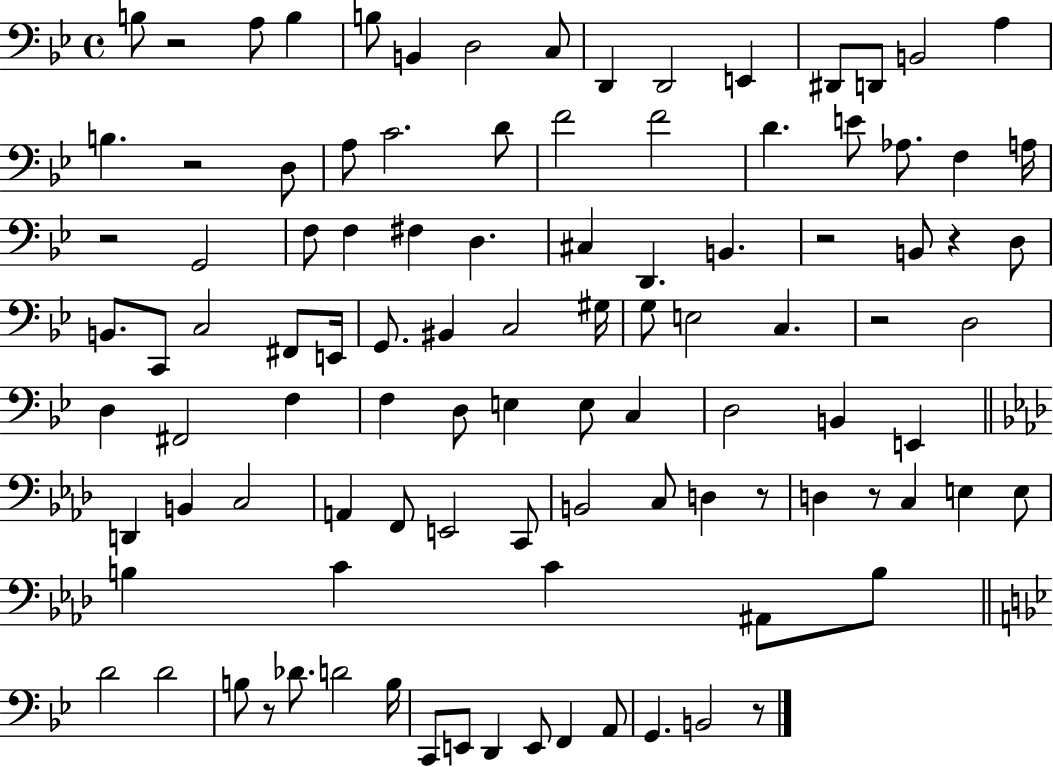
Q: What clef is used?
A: bass